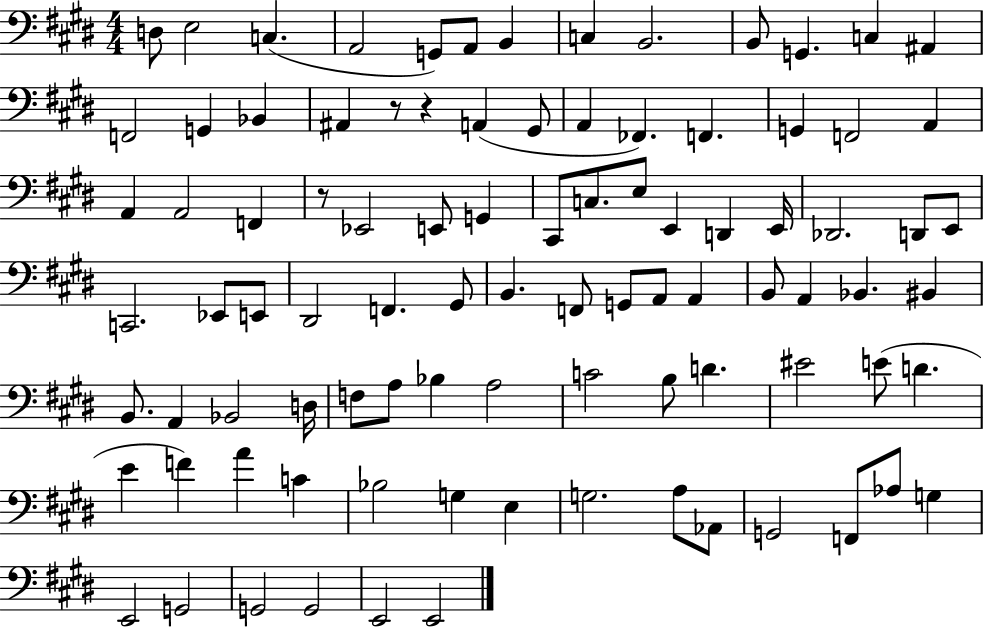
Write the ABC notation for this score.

X:1
T:
M:4/4
L:1/8
K:E clef=bass
=D, E,4 (=C,3 | A,,4 =G,,) A,, B,,2 | =C,2 B,,6 | B,, =G,,3 =C,2 ^A,,2 |
=F,,4 =G,,2 _B,,2 | ^A,,2 z z2 (=A,,2 G,, | A,,2 _F,,3) =F,,3 | =G,,2 =F,,4 A,,2 |
A,,2 A,,4 =F,,2 | z _E,,4 =E,, =G,,2 | C,, =C,3/2 E, E,,2 =D,,2 E,,/2 | _D,,6 =D,, E,, |
=C,,6 _E,, =E,, | D,,4 =F,,3 G,, | B,,3 =F,, =G,, A,, A,,2 | B,, A,,2 _B,,3 ^B,,2 |
B,,3/2 A,,2 _B,,4 =D,/2 | =F, A, _B,2 A,4 | =C4 B, =D3 | ^E4 (=E =D3 |
E2 =F2) A2 =C2 | _B,4 =G,2 E,2 | =G,6 A, _A,, | =G,,4 =F,, _A, =G,2 |
E,,4 =G,,4 | =G,,4 =G,,4 | E,,4 E,,4 |]